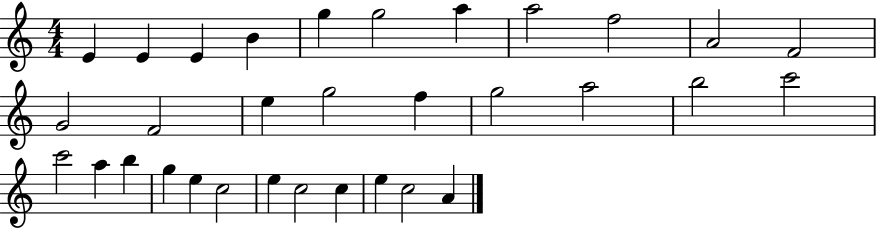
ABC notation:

X:1
T:
M:4/4
L:1/8
K:C
E2 E2 E2 B2 | g2 g4 a2 | a4 f4 | A4 F4 |
G4 F4 | e2 g4 f2 | g4 a4 | b4 c'4 |
c'4 a2 b2 | g2 e2 c4 | e2 c4 c2 | e2 c4 A2 |]